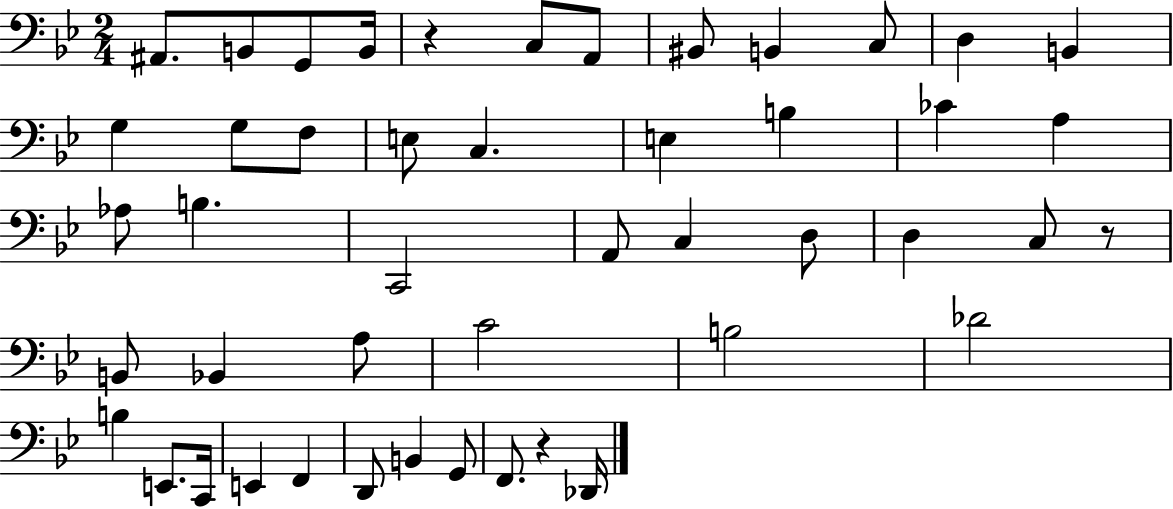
{
  \clef bass
  \numericTimeSignature
  \time 2/4
  \key bes \major
  ais,8. b,8 g,8 b,16 | r4 c8 a,8 | bis,8 b,4 c8 | d4 b,4 | \break g4 g8 f8 | e8 c4. | e4 b4 | ces'4 a4 | \break aes8 b4. | c,2 | a,8 c4 d8 | d4 c8 r8 | \break b,8 bes,4 a8 | c'2 | b2 | des'2 | \break b4 e,8. c,16 | e,4 f,4 | d,8 b,4 g,8 | f,8. r4 des,16 | \break \bar "|."
}